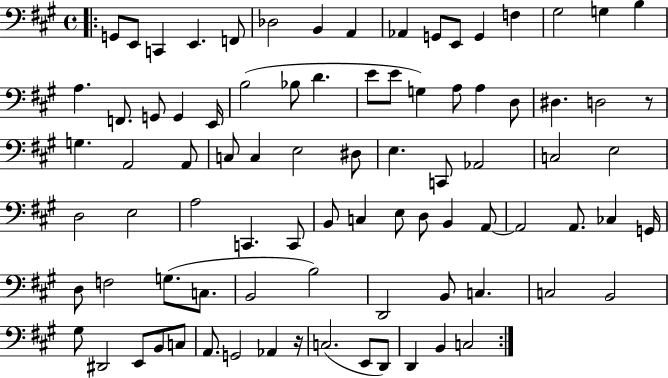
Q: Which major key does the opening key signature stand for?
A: A major